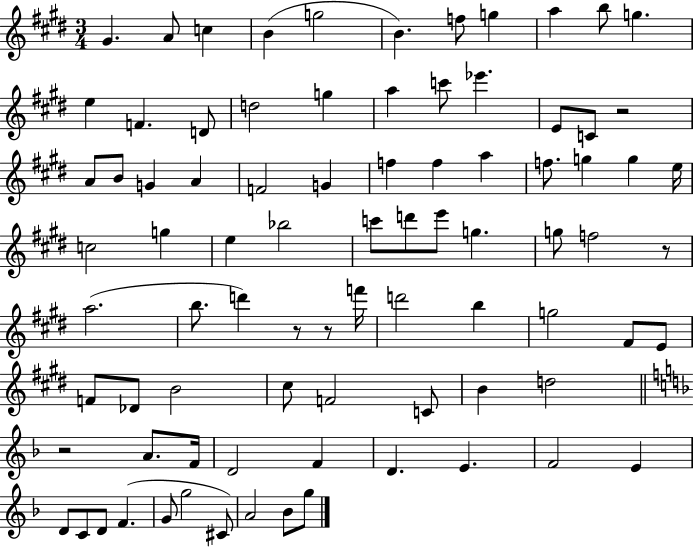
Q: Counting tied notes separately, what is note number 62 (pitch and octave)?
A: A4